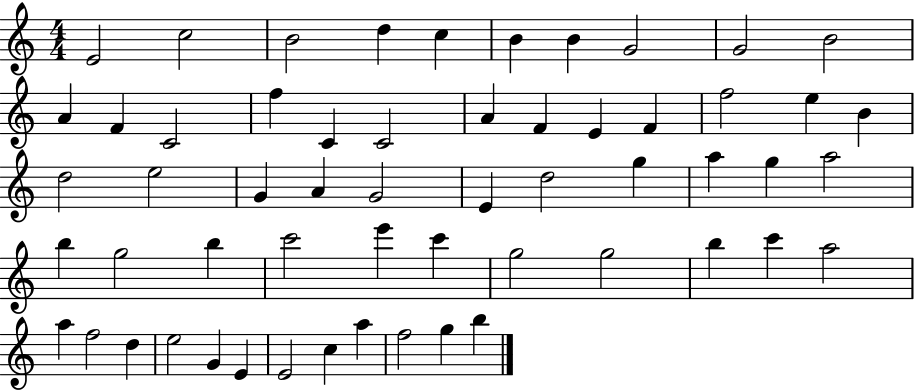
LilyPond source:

{
  \clef treble
  \numericTimeSignature
  \time 4/4
  \key c \major
  e'2 c''2 | b'2 d''4 c''4 | b'4 b'4 g'2 | g'2 b'2 | \break a'4 f'4 c'2 | f''4 c'4 c'2 | a'4 f'4 e'4 f'4 | f''2 e''4 b'4 | \break d''2 e''2 | g'4 a'4 g'2 | e'4 d''2 g''4 | a''4 g''4 a''2 | \break b''4 g''2 b''4 | c'''2 e'''4 c'''4 | g''2 g''2 | b''4 c'''4 a''2 | \break a''4 f''2 d''4 | e''2 g'4 e'4 | e'2 c''4 a''4 | f''2 g''4 b''4 | \break \bar "|."
}